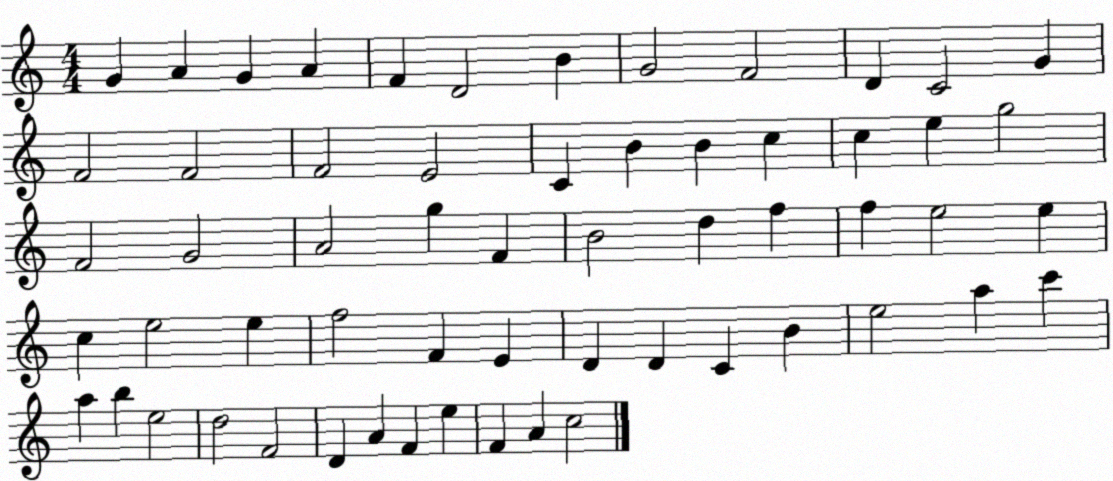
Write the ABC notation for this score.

X:1
T:
M:4/4
L:1/8
K:C
G2 A2 G2 A2 | F2 D4 B2 | G4 F4 | D2 C4 G2 |
F4 F4 | F4 E4 | C2 B2 B2 c2 | c2 e2 g4 |
F4 G4 | A4 g2 F2 | B4 d2 f2 | f2 e4 e2 |
c2 e4 e2 | f4 F2 E2 | D2 D2 C2 B2 | e4 a2 c'2 |
a2 b2 e4 | d4 F4 | D2 A2 F2 e2 | F2 A2 c4 |]